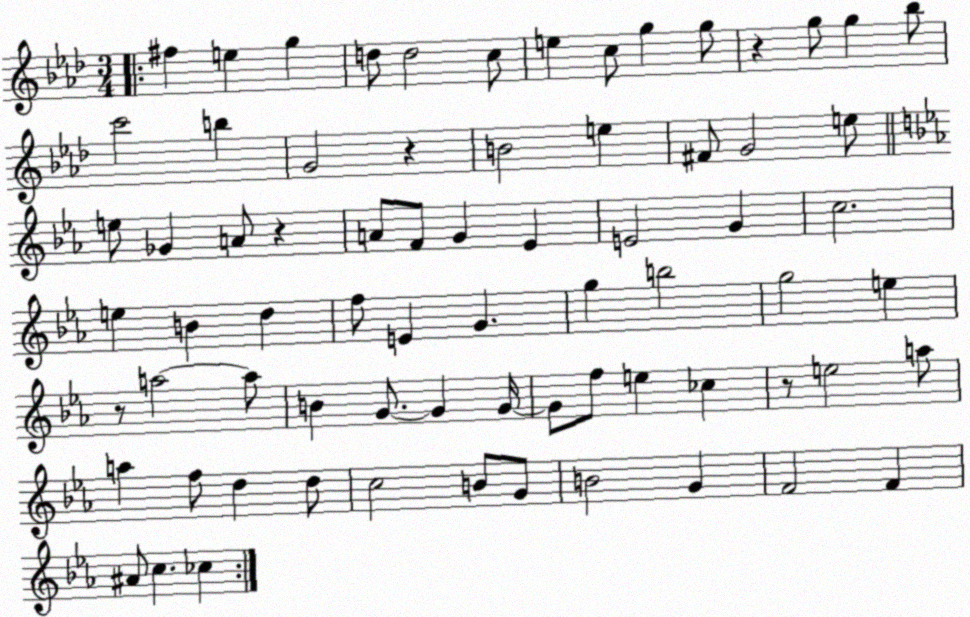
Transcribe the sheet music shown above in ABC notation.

X:1
T:
M:3/4
L:1/8
K:Ab
|: ^f2 =e2 g2 | =d =d4 c | =e2 c g2 g | z2 g g2 b |
c'4 =b2 | G4 z2 | =B4 =e2 | ^F G4 =e ||
K:Cm
=e _G2 =A z2 | =A F G2 E2 | =E4 G2 | c6 |
=e2 =B2 d2 | f =E2 G3 | g2 =b4 | g4 =e2 |
z =a4- =a | =B2 G3/2- G2 G/2- | G f =e2 _c2 | z =e4 =a |
=a2 f d2 d | c4 =B G | =B4 G2 | F4 F2 |
^A c3 _c2 :|